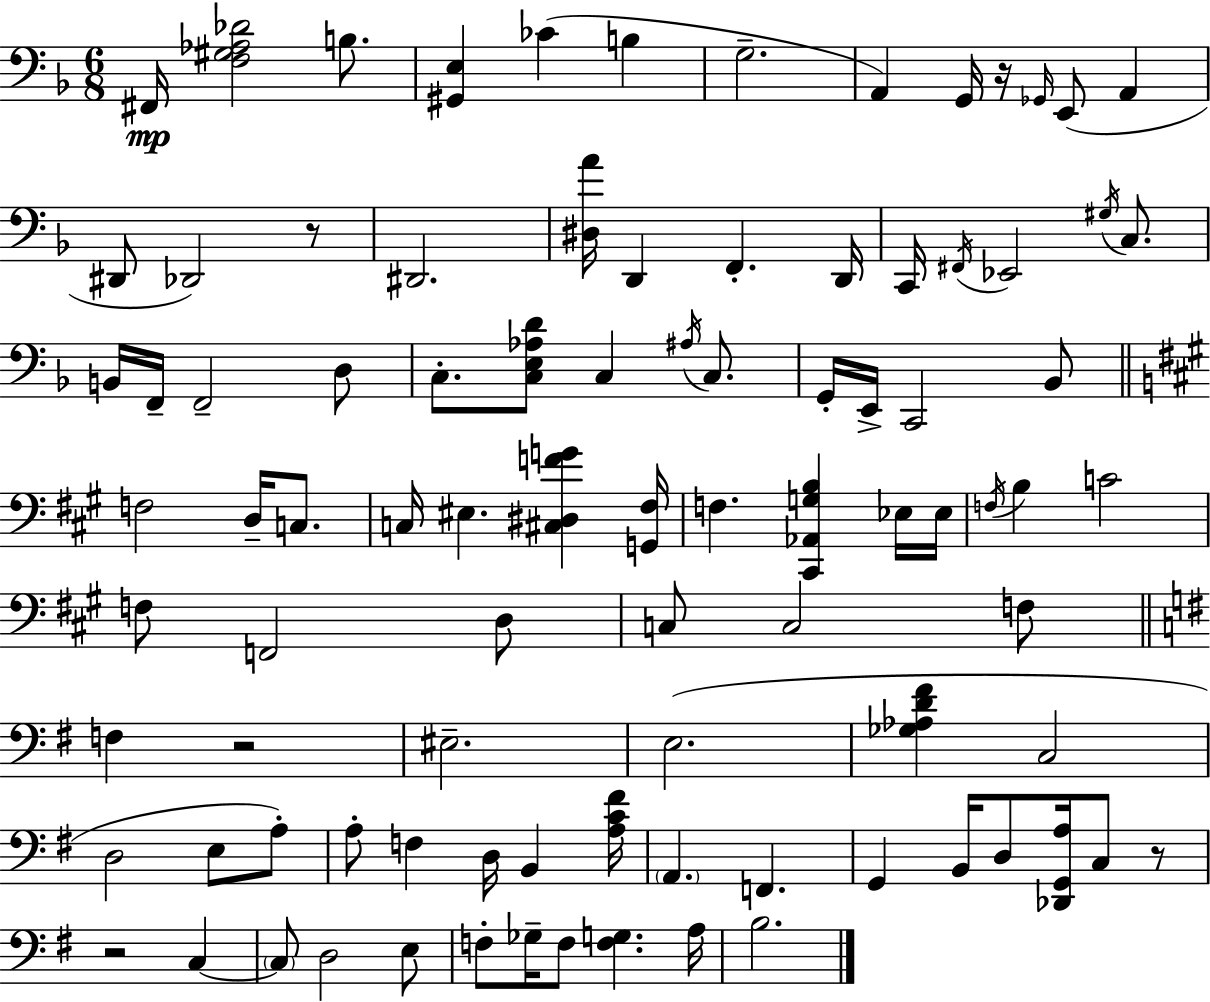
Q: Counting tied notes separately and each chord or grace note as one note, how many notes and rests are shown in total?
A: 92